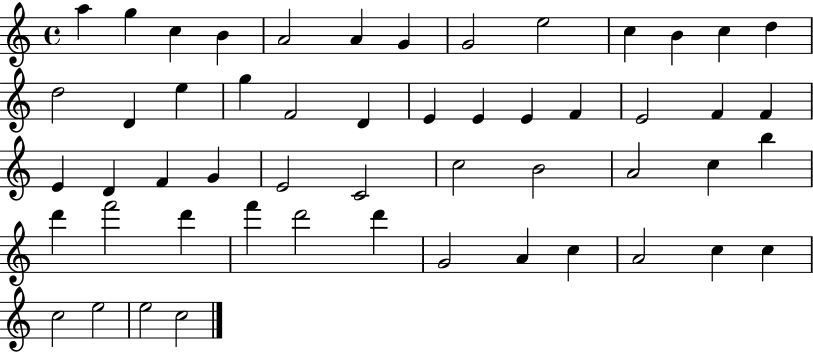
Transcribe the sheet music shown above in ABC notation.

X:1
T:
M:C
L:1/8
K:C
a2 g2 c2 B2 | A4 A2 G2 | G4 e4 | c2 B2 c2 d2 |
d4 D2 e2 | g2 F4 D2 | E2 E2 E2 F2 | E4 F2 F2 |
E2 D2 F2 G2 | E4 C4 | c4 B4 | A4 c2 b2 |
d'2 f'4 d'2 | f'2 d'4 d'2 | G4 A2 c2 | A4 c2 c2 |
c4 e4 | e4 c4 |]